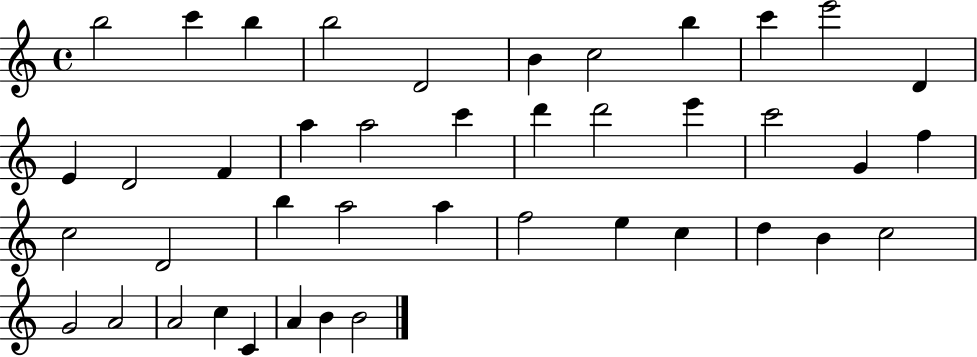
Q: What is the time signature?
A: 4/4